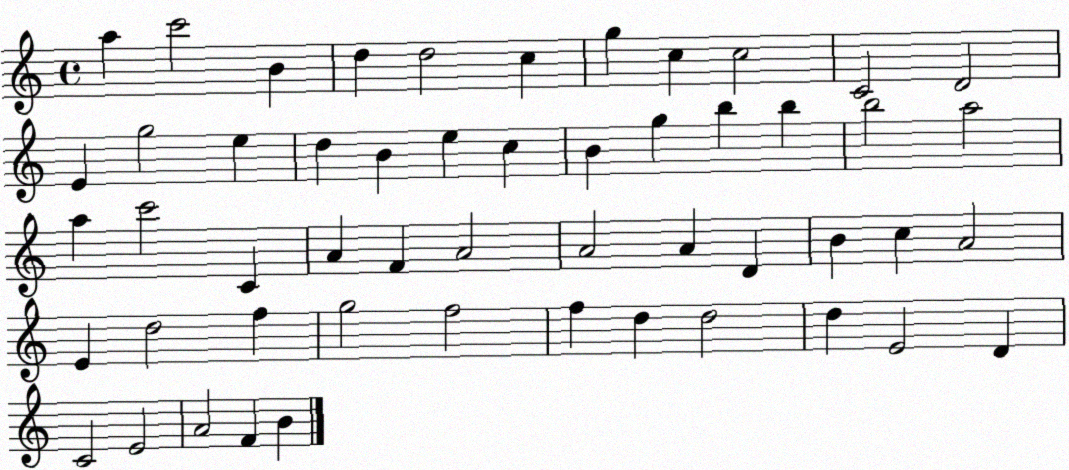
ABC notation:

X:1
T:
M:C
L:1/8
K:C
a2 c'4 B2 | d2 d4 c2 | g2 c2 c4 | C4 D4 |
E2 g4 e2 | d2 B2 e2 c2 | B2 g2 b2 b2 | b4 a4 |
a2 c'4 C2 | A2 F2 A4 | A4 A2 D2 | B2 c2 A4 |
E2 d4 f2 | g4 f4 | f2 d2 d4 | d2 E4 D2 |
C4 E4 | A4 F2 B2 |]